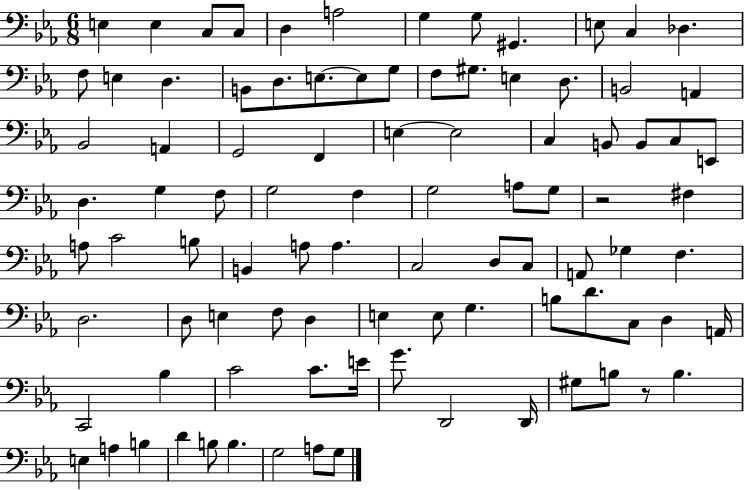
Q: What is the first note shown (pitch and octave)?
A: E3